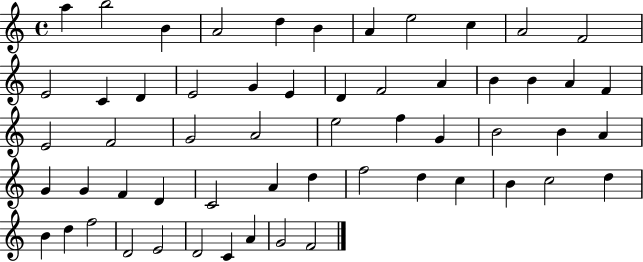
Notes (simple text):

A5/q B5/h B4/q A4/h D5/q B4/q A4/q E5/h C5/q A4/h F4/h E4/h C4/q D4/q E4/h G4/q E4/q D4/q F4/h A4/q B4/q B4/q A4/q F4/q E4/h F4/h G4/h A4/h E5/h F5/q G4/q B4/h B4/q A4/q G4/q G4/q F4/q D4/q C4/h A4/q D5/q F5/h D5/q C5/q B4/q C5/h D5/q B4/q D5/q F5/h D4/h E4/h D4/h C4/q A4/q G4/h F4/h